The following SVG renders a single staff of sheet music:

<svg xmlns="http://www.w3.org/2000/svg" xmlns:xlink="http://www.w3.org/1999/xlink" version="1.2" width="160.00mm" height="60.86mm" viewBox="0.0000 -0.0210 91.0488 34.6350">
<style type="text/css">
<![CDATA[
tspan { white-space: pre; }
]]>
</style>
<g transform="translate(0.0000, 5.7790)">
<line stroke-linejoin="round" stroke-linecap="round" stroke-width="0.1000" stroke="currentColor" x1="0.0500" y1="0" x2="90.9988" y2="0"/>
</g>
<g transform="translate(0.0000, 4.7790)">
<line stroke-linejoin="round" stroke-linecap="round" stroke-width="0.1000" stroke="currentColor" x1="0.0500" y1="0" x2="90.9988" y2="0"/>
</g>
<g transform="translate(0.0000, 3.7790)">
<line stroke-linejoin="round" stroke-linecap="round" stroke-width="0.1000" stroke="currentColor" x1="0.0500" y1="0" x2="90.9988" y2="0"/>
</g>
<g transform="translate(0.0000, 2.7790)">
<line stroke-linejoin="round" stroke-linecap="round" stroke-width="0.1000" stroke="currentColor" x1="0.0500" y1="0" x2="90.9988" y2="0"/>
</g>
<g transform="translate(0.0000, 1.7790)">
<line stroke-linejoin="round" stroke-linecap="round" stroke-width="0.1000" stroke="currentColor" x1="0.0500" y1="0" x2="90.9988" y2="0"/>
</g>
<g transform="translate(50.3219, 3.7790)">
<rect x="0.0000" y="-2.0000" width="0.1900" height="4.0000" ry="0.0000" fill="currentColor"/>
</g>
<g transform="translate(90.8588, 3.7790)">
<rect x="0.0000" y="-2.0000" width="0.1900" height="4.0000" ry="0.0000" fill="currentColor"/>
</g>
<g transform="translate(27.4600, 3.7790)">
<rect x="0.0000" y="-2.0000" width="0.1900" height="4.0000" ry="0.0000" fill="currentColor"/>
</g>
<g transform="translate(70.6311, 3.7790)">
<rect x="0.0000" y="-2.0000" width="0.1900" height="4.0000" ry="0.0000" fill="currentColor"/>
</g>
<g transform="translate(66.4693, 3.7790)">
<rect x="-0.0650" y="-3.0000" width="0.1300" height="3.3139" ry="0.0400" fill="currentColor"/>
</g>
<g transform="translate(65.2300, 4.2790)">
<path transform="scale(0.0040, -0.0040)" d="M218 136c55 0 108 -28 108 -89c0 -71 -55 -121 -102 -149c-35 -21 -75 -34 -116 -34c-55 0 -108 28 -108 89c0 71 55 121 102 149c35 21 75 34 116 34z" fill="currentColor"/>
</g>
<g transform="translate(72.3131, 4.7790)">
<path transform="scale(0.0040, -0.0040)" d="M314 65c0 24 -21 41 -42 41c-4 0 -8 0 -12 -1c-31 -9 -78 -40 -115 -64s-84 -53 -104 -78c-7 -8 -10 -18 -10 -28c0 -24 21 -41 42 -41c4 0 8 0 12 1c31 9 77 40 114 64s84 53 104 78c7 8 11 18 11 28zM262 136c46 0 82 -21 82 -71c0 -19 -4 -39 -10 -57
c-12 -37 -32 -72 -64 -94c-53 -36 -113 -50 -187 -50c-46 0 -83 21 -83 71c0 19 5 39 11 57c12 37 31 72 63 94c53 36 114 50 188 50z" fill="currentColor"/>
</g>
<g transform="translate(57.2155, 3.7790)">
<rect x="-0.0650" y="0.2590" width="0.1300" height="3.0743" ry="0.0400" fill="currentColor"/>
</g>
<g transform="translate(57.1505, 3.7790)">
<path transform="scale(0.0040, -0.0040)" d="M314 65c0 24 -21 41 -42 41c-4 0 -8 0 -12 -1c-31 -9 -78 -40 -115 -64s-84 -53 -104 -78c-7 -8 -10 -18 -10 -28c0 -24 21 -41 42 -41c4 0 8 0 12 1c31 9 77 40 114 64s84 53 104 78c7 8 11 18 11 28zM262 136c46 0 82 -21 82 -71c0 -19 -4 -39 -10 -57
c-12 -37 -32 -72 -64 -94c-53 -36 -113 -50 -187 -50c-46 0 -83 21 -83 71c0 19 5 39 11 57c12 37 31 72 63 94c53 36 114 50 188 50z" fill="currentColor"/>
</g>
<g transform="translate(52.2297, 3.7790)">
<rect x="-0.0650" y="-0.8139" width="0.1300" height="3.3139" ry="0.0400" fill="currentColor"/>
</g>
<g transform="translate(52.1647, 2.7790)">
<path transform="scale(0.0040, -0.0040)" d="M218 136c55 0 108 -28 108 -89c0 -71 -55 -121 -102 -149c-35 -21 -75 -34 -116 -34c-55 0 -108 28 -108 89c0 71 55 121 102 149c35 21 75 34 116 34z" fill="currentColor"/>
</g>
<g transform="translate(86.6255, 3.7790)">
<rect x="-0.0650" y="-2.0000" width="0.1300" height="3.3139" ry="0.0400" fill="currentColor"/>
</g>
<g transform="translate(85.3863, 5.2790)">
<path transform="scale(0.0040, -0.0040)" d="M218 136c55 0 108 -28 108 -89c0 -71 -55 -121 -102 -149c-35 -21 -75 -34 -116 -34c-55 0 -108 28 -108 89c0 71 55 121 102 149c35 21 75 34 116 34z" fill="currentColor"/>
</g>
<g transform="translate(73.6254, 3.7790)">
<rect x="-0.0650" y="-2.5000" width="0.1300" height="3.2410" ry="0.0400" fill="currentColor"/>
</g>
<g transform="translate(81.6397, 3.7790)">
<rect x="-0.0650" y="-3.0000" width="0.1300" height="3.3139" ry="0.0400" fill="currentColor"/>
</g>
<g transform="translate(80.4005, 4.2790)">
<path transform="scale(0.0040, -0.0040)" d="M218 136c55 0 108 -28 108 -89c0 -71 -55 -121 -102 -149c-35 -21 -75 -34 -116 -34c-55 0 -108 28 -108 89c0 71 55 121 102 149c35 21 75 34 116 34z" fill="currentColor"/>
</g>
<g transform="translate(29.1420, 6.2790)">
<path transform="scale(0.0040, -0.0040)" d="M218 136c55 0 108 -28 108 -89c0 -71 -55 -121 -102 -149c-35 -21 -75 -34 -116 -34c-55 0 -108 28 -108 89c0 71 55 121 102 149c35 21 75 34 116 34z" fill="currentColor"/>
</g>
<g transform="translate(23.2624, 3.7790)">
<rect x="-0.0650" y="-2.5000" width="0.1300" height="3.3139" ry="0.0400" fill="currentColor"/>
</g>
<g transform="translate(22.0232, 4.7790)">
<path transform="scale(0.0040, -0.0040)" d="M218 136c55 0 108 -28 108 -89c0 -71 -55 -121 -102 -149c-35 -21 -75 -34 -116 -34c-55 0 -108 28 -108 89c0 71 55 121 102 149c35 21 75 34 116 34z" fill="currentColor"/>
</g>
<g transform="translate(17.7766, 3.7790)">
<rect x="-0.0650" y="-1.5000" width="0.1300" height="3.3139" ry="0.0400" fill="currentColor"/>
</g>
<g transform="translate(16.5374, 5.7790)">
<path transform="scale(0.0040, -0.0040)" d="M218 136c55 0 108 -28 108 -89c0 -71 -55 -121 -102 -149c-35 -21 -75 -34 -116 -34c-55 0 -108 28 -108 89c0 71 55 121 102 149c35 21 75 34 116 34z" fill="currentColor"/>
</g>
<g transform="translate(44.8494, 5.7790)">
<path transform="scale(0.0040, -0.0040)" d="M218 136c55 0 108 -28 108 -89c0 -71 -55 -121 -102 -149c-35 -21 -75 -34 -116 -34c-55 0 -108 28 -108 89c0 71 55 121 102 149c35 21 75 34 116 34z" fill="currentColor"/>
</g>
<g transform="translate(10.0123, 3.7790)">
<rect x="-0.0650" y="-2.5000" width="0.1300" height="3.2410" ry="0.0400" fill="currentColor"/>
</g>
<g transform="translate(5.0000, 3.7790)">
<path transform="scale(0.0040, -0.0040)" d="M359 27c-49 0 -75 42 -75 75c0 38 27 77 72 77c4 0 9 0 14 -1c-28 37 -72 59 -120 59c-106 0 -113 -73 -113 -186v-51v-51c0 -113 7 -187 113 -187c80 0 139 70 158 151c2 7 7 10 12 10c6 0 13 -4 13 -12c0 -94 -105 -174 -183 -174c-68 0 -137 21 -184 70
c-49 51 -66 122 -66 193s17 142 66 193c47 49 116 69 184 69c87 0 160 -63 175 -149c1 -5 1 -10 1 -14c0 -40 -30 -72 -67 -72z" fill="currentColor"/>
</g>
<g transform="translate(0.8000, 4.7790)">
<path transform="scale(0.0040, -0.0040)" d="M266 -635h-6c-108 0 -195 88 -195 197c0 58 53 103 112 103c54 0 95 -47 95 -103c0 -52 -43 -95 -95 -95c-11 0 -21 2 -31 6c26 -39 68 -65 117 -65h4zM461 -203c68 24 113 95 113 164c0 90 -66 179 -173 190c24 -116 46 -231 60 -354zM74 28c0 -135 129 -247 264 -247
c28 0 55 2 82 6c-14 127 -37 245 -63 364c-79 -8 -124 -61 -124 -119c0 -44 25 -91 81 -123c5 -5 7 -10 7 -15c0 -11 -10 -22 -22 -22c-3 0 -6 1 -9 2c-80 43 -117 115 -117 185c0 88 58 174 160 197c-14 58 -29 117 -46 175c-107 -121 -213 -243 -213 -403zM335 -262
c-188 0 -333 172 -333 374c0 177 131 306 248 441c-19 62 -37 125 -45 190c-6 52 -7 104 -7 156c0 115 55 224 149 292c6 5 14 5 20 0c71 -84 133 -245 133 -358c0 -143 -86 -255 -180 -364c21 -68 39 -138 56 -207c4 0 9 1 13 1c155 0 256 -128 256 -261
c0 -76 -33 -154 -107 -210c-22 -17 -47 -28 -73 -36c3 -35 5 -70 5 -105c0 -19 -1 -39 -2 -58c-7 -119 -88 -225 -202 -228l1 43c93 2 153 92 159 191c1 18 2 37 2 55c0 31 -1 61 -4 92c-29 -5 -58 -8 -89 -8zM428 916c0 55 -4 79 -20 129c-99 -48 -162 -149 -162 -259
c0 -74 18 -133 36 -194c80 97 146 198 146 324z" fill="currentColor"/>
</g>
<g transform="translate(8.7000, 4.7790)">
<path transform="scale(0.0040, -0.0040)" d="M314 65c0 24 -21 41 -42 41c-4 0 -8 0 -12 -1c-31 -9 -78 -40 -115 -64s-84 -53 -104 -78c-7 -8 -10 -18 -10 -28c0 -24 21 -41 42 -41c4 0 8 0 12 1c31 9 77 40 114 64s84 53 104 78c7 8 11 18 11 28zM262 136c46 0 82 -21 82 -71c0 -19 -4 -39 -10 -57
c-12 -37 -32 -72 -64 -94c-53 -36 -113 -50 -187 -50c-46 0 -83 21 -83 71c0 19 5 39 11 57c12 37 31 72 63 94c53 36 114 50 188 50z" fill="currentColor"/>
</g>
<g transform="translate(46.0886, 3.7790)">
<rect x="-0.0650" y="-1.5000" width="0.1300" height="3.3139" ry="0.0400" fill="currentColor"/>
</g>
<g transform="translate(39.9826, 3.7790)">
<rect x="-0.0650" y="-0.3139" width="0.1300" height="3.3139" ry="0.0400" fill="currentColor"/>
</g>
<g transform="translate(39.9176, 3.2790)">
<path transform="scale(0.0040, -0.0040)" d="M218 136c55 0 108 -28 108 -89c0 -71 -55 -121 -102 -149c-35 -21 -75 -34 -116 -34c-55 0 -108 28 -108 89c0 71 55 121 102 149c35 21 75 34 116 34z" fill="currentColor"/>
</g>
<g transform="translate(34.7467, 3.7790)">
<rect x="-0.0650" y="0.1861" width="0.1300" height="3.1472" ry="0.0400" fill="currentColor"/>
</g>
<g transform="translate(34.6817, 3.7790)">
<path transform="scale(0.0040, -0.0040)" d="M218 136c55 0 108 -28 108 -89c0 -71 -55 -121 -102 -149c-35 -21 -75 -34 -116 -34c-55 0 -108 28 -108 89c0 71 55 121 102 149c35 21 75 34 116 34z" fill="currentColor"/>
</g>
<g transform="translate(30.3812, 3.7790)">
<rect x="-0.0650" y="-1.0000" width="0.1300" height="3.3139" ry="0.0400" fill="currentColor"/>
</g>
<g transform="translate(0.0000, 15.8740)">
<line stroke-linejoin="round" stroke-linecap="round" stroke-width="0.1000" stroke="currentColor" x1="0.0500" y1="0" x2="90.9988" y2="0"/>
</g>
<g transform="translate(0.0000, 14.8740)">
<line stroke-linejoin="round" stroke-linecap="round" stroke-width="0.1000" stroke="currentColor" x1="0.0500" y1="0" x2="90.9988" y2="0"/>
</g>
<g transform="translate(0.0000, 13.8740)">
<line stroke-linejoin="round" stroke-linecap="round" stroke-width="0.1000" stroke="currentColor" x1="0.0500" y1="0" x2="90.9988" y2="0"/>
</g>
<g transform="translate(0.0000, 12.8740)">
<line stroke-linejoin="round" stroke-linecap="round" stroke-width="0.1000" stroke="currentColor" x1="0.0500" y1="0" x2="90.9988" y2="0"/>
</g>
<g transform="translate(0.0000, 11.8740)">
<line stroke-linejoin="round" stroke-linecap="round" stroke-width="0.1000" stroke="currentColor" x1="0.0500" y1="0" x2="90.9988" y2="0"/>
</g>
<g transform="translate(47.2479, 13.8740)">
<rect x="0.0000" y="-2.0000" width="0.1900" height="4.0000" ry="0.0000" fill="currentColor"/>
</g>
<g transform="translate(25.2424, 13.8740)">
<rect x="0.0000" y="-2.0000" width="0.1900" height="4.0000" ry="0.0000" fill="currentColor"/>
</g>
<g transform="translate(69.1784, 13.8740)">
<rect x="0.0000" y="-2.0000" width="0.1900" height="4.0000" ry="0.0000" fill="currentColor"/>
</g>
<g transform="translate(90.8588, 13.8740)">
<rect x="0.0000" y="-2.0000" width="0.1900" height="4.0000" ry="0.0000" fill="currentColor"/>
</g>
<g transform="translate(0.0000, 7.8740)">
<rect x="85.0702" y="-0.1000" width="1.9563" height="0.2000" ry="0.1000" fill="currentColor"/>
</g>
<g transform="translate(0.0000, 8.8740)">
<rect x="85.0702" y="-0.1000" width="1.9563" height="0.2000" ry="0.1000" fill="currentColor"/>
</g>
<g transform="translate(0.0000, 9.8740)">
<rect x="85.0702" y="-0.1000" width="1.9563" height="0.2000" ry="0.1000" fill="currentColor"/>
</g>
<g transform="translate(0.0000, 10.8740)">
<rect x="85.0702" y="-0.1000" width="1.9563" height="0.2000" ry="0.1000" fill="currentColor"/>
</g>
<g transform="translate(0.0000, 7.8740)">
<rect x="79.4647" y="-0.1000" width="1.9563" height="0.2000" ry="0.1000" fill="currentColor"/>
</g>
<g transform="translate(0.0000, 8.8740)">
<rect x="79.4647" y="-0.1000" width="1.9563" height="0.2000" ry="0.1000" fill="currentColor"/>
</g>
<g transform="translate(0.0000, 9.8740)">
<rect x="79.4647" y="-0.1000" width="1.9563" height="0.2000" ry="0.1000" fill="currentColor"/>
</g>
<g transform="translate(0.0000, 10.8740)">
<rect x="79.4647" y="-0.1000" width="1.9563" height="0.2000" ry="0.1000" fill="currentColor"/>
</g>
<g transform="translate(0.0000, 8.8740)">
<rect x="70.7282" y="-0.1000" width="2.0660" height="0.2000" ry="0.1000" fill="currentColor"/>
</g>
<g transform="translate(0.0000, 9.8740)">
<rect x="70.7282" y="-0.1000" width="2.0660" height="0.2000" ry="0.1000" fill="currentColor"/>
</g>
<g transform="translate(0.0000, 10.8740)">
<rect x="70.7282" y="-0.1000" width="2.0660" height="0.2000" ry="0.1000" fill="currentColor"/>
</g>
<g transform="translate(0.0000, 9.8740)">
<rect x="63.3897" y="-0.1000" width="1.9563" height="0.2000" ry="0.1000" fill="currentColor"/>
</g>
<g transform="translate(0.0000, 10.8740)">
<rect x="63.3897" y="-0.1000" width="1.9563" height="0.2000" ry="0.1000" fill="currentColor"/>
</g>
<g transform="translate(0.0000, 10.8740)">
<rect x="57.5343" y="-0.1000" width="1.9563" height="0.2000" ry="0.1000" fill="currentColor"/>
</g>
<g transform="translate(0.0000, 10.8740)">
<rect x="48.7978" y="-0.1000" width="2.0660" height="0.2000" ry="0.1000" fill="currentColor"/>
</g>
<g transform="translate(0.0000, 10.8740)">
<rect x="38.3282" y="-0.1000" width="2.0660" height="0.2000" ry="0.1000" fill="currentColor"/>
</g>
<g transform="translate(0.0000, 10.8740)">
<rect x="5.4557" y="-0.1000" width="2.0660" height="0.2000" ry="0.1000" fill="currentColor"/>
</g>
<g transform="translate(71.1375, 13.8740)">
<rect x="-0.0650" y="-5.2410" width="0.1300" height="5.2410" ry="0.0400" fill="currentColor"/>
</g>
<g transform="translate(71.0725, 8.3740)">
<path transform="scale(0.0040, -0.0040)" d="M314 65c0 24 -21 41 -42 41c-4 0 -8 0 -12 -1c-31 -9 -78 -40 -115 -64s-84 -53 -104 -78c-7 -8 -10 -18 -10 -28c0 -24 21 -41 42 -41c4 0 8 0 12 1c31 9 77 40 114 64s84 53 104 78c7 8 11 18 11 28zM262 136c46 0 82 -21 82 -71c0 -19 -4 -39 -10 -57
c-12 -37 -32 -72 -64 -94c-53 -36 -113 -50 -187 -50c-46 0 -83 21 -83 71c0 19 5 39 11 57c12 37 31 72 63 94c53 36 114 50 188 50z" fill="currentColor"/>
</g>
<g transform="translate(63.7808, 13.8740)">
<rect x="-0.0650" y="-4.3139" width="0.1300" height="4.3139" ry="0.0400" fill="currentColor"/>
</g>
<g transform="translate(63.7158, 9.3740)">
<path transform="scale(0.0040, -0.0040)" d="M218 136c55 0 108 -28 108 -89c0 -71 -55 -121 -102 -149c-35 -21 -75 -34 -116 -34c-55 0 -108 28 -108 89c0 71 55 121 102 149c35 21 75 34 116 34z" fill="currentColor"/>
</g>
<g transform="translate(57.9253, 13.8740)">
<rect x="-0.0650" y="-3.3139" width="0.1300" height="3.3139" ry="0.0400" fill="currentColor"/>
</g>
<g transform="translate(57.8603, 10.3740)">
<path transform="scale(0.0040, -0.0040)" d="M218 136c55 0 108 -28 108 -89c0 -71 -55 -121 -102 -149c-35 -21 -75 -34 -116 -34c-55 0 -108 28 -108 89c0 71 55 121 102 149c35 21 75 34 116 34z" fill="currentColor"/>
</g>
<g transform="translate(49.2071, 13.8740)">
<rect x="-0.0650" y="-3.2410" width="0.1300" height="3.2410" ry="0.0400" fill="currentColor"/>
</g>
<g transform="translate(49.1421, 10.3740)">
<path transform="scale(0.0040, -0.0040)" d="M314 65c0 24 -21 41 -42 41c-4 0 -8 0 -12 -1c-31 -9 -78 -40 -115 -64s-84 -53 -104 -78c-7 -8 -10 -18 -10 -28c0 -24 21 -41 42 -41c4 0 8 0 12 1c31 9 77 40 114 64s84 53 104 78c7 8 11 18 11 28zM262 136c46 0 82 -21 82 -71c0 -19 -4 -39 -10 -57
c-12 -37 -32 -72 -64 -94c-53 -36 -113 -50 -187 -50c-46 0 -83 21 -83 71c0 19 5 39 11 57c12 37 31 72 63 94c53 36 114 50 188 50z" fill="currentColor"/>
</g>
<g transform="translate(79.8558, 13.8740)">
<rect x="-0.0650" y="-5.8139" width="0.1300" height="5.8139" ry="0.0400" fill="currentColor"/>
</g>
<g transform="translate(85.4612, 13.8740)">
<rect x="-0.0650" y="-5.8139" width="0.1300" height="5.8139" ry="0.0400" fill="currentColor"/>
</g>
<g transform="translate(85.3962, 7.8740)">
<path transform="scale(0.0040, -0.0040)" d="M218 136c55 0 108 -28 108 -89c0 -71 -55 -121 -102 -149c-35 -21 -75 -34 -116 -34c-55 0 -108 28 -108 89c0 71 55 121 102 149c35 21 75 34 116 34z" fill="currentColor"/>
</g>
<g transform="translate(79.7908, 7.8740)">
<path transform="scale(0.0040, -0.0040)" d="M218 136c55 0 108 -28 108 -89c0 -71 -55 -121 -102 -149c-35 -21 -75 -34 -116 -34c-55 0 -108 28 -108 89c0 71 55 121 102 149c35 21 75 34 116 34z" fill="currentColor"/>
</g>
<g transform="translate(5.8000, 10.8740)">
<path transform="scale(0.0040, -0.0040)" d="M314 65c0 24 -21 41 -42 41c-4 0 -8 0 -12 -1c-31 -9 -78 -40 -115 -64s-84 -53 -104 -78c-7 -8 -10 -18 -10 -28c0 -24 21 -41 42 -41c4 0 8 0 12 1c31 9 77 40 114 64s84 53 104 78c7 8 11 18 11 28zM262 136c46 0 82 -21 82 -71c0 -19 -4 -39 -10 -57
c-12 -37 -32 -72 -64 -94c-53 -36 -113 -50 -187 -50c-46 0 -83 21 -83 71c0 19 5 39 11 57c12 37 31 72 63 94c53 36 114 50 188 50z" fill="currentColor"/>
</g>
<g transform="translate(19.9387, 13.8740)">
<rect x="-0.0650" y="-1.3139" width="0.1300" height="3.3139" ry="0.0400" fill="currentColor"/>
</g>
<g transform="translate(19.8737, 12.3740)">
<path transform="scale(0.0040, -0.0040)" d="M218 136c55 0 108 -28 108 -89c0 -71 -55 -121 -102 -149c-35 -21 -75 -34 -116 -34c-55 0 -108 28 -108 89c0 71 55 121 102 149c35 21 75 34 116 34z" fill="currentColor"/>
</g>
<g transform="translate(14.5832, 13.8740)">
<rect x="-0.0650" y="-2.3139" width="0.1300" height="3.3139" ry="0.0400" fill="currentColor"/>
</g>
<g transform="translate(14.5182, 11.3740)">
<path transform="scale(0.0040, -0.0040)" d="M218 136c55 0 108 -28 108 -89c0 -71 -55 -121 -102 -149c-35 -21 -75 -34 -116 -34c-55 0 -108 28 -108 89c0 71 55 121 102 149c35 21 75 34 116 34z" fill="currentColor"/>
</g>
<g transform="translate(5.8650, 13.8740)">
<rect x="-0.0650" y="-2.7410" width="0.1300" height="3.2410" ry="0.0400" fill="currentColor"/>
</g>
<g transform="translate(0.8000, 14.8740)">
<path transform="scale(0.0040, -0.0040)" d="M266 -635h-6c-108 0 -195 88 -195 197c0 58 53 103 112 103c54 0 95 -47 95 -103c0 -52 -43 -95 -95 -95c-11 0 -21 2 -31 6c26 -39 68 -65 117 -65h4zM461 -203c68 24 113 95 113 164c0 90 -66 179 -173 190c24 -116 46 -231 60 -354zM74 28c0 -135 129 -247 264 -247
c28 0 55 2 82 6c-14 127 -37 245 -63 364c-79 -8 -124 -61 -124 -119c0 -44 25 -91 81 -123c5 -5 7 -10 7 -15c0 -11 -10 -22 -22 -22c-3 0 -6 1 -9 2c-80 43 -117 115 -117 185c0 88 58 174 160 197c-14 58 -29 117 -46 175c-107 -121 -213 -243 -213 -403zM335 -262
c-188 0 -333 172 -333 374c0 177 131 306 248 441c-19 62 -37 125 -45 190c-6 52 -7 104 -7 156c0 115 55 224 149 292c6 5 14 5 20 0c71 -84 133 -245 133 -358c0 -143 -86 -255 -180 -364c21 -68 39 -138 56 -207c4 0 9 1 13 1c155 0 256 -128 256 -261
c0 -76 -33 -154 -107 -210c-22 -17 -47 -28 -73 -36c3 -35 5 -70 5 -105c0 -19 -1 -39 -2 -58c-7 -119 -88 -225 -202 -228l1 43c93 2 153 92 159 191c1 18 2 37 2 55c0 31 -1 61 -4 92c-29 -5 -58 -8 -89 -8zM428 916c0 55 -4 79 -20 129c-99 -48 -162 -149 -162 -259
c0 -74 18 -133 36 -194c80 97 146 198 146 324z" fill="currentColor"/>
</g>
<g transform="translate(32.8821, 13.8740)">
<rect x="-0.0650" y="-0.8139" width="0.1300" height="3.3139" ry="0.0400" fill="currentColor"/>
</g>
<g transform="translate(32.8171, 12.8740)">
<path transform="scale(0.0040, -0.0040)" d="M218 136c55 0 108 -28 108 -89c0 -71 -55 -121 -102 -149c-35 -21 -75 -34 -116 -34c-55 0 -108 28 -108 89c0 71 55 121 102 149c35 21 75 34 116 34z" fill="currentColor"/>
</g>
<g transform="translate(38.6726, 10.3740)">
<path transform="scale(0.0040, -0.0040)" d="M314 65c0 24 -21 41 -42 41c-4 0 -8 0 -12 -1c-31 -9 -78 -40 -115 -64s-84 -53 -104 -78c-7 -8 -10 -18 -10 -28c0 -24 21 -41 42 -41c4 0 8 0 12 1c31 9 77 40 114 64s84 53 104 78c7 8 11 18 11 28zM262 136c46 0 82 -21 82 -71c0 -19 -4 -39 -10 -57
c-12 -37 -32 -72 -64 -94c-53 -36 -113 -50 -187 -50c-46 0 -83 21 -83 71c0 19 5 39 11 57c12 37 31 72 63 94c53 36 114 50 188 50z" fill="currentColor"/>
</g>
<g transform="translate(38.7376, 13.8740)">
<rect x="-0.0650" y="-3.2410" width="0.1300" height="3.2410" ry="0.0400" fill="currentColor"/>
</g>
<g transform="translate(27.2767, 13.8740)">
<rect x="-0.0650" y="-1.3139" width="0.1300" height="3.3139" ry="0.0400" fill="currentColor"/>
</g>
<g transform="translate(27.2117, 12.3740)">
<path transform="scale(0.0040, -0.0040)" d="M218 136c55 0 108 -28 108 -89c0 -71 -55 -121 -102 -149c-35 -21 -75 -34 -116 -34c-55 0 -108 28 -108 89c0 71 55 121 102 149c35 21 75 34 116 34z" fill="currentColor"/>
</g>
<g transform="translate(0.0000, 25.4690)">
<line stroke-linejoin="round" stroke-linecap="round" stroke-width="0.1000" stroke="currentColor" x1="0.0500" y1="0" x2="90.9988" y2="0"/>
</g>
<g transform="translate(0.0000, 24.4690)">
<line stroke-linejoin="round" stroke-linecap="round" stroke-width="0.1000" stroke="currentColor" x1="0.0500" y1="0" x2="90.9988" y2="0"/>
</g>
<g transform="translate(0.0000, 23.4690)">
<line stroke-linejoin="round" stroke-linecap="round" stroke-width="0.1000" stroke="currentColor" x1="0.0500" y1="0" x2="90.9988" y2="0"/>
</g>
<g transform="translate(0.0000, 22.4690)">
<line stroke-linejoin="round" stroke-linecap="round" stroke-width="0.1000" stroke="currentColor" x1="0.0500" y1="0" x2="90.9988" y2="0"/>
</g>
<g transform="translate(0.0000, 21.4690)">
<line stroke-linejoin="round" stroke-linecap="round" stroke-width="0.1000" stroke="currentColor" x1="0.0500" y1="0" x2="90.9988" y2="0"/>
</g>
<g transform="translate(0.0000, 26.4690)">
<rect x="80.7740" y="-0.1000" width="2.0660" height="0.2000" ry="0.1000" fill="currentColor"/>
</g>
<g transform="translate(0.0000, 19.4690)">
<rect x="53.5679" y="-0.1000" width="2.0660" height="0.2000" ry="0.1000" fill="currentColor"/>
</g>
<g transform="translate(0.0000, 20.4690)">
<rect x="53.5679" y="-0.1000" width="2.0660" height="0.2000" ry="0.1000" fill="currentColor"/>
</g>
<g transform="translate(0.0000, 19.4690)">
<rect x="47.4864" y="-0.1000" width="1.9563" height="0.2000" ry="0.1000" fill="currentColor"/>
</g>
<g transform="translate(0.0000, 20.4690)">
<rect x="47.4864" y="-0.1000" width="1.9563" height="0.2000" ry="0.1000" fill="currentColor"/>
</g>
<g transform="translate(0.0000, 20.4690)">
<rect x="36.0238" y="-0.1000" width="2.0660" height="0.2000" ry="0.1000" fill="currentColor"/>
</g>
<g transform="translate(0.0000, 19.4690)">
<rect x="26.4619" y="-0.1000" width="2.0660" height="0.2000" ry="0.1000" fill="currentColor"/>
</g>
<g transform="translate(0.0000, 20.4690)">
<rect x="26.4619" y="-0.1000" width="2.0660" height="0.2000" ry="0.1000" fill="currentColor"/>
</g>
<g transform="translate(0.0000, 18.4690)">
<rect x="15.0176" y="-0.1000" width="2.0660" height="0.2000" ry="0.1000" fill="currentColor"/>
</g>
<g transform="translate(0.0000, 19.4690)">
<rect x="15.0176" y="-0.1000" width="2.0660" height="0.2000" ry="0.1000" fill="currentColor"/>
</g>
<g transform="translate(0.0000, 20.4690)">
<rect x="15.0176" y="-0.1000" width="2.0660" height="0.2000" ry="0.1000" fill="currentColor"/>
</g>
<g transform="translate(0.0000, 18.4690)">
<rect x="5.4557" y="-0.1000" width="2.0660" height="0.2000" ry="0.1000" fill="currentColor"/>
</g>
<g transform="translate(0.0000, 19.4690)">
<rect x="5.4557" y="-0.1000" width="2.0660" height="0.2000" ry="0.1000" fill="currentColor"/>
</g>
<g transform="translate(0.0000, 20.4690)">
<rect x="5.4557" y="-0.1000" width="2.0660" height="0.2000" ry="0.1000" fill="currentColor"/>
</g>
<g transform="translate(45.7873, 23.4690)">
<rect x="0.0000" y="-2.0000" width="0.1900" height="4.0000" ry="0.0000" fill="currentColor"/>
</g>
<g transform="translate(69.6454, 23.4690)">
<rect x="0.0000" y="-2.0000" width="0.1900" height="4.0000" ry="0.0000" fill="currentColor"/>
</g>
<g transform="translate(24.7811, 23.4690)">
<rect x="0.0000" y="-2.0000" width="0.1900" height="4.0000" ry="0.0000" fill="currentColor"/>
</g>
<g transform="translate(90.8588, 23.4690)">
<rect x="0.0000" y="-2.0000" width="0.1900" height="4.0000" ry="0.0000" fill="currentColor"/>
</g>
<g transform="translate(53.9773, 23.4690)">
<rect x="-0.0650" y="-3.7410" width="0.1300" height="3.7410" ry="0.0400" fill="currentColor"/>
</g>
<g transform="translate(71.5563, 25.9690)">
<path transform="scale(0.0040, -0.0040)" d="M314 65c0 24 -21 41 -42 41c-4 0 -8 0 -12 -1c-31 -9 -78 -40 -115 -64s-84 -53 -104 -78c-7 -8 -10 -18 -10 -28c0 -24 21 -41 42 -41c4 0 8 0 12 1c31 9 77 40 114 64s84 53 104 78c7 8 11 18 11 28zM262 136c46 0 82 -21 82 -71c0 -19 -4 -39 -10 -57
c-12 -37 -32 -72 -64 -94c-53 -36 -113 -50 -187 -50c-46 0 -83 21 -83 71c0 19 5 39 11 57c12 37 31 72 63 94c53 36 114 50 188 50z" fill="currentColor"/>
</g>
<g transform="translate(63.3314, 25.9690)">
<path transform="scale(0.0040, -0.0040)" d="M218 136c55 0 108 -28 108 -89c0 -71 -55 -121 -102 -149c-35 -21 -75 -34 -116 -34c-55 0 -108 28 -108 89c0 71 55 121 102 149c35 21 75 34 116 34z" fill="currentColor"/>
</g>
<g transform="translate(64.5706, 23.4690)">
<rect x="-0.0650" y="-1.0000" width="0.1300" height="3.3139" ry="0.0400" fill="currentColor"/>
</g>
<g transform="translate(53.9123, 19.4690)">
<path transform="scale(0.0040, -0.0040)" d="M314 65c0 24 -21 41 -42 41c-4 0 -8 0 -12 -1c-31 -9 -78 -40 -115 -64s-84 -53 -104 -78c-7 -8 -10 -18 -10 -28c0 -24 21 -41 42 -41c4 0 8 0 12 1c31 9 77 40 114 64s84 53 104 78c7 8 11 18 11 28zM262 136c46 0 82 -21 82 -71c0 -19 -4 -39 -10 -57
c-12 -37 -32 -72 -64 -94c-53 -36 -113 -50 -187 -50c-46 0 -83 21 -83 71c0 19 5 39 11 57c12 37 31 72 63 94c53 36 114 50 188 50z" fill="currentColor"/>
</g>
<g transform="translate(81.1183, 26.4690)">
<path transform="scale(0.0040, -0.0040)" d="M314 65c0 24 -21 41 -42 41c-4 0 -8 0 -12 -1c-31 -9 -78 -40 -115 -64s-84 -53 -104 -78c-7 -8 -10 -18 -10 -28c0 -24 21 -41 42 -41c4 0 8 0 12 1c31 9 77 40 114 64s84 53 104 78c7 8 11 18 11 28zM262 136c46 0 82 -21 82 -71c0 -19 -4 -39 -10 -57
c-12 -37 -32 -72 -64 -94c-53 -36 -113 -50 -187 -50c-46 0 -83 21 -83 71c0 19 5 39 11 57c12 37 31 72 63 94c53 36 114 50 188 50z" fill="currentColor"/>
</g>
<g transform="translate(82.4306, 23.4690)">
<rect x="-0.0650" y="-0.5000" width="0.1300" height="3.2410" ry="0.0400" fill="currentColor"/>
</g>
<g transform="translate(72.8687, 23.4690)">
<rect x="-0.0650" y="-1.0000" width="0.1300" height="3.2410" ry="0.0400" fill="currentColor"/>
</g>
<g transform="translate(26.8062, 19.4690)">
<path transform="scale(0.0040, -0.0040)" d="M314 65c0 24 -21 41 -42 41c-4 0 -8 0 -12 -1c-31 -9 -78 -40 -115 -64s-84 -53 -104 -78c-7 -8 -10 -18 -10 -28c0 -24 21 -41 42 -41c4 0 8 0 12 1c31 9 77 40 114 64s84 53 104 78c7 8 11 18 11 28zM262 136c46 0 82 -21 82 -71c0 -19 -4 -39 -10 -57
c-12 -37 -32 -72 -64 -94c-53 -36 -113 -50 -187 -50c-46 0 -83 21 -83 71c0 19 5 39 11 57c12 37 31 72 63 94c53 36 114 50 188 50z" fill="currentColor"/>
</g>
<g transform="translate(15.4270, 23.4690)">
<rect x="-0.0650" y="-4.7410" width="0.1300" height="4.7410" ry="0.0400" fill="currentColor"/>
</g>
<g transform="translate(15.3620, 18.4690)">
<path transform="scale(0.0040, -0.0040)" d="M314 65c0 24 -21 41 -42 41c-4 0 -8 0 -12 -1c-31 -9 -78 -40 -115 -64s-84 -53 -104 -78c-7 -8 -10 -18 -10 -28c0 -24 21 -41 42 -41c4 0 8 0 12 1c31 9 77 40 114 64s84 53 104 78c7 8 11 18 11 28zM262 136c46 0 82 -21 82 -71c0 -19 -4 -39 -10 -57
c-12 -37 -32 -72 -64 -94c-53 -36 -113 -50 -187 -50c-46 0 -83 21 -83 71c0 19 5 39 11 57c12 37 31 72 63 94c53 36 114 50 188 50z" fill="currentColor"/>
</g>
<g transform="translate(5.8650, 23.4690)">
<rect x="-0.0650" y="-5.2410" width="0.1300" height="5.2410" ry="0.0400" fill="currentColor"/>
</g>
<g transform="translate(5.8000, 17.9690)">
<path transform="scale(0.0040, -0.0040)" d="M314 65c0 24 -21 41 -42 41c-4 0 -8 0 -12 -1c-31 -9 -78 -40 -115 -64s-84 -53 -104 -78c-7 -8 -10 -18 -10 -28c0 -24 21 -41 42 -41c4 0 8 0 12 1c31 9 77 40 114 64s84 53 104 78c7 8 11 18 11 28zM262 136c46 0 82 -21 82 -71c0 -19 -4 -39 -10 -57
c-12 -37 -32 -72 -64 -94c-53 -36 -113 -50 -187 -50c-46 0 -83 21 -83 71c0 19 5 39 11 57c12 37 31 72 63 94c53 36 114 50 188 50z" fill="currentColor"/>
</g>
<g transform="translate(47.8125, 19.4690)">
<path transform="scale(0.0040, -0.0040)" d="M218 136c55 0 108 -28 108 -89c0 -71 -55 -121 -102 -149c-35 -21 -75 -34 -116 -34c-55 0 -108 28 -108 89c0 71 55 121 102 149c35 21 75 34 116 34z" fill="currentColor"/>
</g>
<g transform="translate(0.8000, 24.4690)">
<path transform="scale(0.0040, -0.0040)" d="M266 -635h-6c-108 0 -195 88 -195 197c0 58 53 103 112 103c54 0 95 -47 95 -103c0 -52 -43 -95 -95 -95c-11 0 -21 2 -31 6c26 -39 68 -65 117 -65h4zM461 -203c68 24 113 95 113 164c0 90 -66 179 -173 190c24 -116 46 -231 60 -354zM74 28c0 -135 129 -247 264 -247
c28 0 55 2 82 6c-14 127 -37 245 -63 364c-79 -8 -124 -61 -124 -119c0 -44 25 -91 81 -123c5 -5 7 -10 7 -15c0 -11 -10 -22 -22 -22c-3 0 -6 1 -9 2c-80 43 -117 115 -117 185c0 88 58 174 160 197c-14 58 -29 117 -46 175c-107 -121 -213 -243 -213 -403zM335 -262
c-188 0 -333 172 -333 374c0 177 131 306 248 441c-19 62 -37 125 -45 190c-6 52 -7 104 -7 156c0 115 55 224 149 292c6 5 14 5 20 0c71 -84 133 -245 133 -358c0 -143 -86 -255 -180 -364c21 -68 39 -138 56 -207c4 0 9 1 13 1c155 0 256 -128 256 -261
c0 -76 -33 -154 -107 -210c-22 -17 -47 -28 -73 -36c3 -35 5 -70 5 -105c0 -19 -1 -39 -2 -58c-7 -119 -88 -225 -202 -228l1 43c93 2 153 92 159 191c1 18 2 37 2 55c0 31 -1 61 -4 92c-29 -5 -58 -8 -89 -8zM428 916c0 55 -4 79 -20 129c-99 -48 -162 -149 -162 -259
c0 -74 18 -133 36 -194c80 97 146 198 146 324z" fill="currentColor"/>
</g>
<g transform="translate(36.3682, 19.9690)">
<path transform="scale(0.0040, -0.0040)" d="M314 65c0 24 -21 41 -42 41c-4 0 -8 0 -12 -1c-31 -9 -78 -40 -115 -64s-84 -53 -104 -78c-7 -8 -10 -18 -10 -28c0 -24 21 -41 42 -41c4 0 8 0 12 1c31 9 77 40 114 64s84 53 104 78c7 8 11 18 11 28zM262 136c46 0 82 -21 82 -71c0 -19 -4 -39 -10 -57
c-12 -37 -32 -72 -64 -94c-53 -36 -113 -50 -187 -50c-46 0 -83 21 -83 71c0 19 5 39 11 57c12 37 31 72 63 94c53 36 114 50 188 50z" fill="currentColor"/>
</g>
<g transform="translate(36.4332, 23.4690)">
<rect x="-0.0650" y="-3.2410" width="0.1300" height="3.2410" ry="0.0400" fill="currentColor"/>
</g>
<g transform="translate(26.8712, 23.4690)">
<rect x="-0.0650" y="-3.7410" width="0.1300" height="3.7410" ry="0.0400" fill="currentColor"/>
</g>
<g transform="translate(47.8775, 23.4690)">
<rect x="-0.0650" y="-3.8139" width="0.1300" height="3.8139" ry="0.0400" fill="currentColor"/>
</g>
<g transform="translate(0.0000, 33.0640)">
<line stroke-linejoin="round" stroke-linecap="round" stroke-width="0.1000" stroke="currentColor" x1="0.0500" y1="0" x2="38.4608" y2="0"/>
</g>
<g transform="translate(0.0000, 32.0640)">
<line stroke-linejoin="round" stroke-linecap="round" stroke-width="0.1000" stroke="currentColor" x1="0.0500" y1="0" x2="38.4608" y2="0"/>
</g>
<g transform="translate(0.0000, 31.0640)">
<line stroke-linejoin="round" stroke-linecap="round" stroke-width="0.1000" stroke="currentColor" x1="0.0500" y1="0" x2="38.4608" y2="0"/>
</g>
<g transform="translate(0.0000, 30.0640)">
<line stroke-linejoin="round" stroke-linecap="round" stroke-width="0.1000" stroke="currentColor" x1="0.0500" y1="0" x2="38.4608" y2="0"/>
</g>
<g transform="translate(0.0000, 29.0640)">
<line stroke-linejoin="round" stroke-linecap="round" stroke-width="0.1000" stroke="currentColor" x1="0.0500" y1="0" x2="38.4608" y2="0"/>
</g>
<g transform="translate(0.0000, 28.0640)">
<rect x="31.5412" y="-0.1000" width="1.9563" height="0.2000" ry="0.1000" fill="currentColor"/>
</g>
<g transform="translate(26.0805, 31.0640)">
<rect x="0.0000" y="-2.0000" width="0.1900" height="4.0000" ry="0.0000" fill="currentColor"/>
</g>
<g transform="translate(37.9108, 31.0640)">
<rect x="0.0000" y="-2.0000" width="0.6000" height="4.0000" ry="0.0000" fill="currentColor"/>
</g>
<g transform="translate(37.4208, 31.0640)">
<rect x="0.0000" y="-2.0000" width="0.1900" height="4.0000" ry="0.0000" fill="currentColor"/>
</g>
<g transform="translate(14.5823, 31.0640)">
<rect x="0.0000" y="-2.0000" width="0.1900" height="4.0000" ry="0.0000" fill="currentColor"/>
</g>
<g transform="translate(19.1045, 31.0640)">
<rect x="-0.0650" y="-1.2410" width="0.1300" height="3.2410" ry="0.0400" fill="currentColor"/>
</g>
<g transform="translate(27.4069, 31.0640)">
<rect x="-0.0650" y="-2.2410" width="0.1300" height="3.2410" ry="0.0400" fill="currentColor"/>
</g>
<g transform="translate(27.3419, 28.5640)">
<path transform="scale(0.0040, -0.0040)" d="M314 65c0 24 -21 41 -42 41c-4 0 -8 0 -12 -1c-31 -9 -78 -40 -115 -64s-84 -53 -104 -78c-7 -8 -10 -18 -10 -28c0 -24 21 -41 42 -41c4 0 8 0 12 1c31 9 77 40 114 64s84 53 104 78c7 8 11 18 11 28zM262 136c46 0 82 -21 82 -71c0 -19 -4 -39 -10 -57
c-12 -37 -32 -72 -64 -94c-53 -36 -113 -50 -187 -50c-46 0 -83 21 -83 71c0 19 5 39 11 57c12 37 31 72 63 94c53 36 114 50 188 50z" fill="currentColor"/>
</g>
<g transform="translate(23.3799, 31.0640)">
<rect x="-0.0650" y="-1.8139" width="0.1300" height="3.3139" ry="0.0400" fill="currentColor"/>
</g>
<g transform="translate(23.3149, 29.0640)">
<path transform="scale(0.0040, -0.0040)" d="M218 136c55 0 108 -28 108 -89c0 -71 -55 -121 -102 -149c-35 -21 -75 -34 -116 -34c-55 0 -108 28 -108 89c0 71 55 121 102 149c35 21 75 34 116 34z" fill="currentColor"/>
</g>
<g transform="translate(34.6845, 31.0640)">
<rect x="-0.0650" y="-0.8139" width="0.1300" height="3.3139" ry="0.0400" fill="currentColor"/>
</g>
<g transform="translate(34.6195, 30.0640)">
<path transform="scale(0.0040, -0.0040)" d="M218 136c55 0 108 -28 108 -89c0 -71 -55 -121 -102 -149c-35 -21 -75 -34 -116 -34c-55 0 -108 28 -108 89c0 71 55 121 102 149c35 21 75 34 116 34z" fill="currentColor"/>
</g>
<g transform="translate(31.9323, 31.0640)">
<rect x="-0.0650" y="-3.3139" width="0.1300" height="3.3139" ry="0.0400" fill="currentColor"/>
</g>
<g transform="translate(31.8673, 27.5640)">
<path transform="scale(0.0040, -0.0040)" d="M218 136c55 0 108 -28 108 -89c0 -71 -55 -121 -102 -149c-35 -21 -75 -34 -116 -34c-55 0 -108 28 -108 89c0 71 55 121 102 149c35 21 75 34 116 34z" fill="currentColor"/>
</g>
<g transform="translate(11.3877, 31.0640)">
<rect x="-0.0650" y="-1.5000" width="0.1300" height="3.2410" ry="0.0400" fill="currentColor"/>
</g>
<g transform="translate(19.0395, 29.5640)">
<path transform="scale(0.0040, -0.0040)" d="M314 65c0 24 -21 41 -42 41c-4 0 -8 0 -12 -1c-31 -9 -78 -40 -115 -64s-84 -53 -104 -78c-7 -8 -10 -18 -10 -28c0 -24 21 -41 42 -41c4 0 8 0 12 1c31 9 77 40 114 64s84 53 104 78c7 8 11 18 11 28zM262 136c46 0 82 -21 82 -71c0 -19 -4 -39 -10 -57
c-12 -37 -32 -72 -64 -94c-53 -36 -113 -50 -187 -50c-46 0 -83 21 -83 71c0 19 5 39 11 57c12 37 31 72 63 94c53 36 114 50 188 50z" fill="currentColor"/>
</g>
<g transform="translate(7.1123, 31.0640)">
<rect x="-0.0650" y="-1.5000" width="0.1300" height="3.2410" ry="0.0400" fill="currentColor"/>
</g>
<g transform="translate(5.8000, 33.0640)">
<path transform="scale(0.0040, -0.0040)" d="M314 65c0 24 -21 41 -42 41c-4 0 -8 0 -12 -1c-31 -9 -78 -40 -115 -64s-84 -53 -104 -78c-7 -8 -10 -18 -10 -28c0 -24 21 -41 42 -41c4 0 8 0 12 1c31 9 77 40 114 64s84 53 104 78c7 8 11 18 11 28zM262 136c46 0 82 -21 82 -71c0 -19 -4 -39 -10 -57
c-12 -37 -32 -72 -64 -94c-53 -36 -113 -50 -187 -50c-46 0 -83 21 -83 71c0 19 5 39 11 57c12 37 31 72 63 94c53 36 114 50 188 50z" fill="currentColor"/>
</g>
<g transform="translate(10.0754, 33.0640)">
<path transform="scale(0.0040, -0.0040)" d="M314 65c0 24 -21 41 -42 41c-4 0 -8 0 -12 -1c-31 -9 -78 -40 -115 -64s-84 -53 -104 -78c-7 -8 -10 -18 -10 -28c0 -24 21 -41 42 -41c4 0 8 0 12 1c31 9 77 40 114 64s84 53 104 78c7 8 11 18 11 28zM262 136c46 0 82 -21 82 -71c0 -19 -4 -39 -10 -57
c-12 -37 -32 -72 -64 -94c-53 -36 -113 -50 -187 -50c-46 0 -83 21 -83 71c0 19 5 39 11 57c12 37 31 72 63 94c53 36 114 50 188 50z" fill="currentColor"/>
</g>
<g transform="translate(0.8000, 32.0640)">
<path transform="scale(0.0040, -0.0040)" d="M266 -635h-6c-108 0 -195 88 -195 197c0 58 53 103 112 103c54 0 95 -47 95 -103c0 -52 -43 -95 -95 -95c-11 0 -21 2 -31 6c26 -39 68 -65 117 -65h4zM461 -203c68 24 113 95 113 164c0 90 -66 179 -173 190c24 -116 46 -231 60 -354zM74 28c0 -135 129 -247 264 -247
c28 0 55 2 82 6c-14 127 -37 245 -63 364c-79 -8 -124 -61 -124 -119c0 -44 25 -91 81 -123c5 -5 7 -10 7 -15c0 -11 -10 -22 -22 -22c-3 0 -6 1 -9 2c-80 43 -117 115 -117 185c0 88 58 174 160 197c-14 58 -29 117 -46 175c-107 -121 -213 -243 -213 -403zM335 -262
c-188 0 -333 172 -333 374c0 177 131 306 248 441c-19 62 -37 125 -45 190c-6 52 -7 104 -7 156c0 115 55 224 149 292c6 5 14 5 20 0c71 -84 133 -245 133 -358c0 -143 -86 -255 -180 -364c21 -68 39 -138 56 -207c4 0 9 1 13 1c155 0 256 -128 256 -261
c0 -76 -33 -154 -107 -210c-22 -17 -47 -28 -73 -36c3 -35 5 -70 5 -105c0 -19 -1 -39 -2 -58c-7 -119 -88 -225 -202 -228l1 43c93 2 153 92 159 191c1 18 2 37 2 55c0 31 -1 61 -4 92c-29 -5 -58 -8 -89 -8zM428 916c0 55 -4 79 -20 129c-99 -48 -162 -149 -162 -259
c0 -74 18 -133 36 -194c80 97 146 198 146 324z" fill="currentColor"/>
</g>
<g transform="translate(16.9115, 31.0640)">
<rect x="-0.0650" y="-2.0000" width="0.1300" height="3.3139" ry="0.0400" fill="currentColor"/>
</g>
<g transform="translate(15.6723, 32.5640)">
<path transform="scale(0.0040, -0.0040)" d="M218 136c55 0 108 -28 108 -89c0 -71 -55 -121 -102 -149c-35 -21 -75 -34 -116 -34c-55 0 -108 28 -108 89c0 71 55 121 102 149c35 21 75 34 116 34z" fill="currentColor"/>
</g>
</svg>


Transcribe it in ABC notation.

X:1
T:
M:C
L:1/8
K:C
G4 E2 G2 | D2 B2 c2 E2 | d2 B4 A2 | G4 A2 F2 |
a4 g2 e2 | e2 d2 b4 | b4 b2 d'2 | f'4 g'2 g'2 |
f'4 e'4 | c'4 b4 | c'2 c'4 D2 | D4 C4 |
E4 E4 | F2 e4 f2 | g4 b2 d2 |]